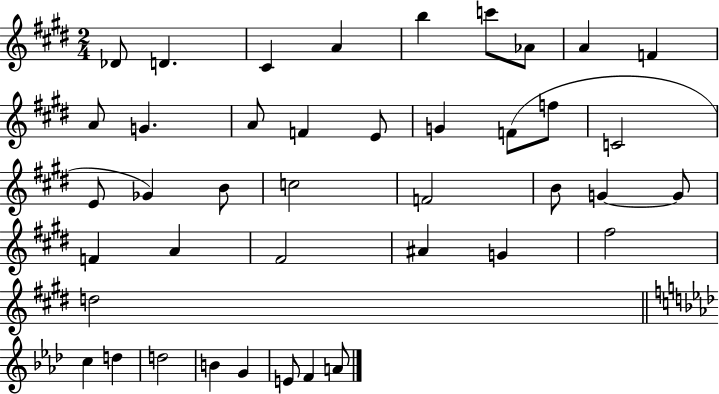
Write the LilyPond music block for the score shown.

{
  \clef treble
  \numericTimeSignature
  \time 2/4
  \key e \major
  des'8 d'4. | cis'4 a'4 | b''4 c'''8 aes'8 | a'4 f'4 | \break a'8 g'4. | a'8 f'4 e'8 | g'4 f'8( f''8 | c'2 | \break e'8 ges'4) b'8 | c''2 | f'2 | b'8 g'4~ g'8 | \break f'4 a'4 | fis'2 | ais'4 g'4 | fis''2 | \break d''2 | \bar "||" \break \key f \minor c''4 d''4 | d''2 | b'4 g'4 | e'8 f'4 a'8 | \break \bar "|."
}